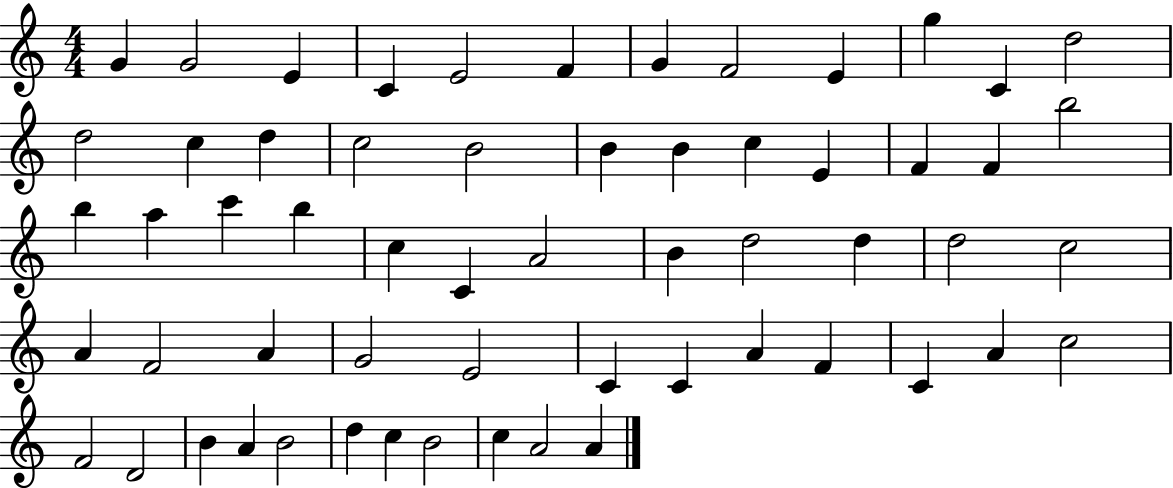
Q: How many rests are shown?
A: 0